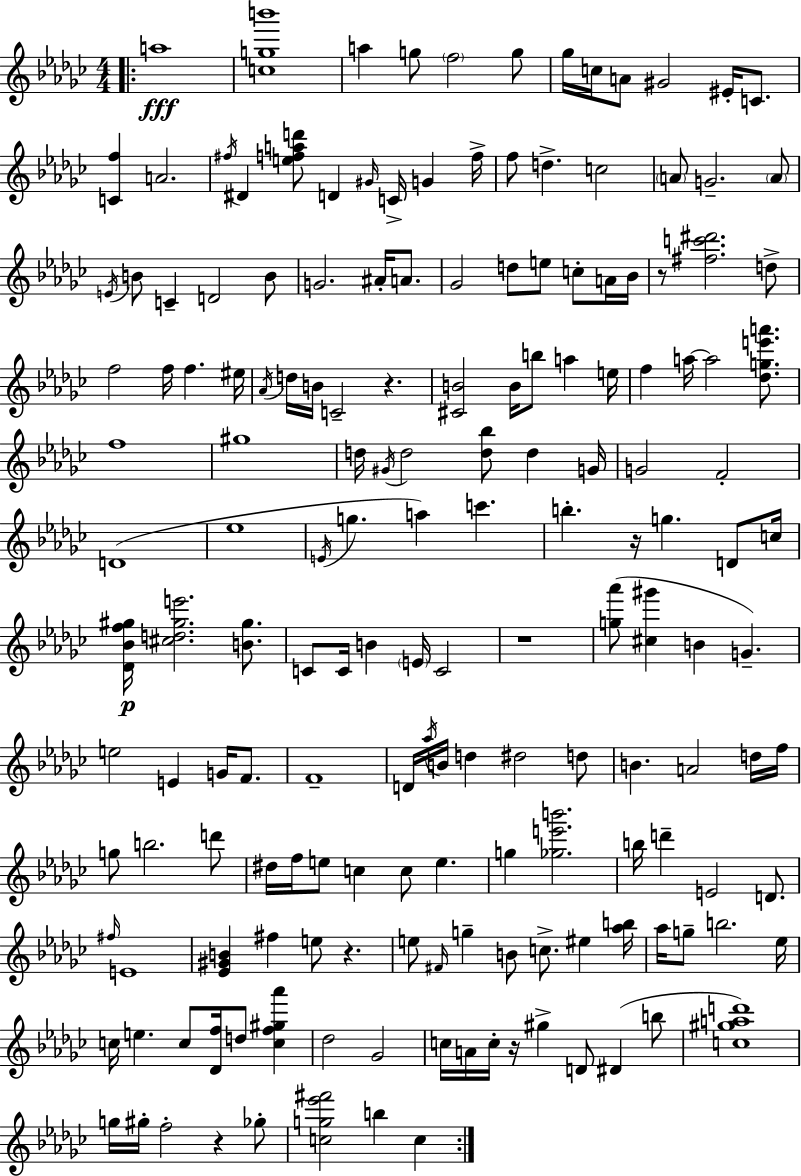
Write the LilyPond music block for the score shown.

{
  \clef treble
  \numericTimeSignature
  \time 4/4
  \key ees \minor
  \repeat volta 2 { \bar ".|:" a''1\fff | <c'' g'' b'''>1 | a''4 g''8 \parenthesize f''2 g''8 | ges''16 c''16 a'8 gis'2 eis'16-. c'8. | \break <c' f''>4 a'2. | \acciaccatura { fis''16 } dis'4 <e'' f'' a'' d'''>8 d'4 \grace { gis'16 } c'16-> g'4 f''16-> | f''8 d''4.-> c''2 | \parenthesize a'8 g'2.-- \parenthesize a'8 | \break \acciaccatura { e'16 } b'8 c'4-- d'2 b'8 | g'2. ais'16-. a'8. | ges'2 d''8 e''8 c''8-. a'16 bes'16 | r8 <fis'' c''' dis'''>2. d''8-> | \break f''2 f''16 f''4. eis''16 | \acciaccatura { aes'16 } d''16 b'16 c'2-- r4. | <cis' b'>2 b'16 b''8 a''4 e''16 | f''4 a''16~ a''2 <des'' g'' e''' a'''>8. | \break f''1 | gis''1 | d''16 \acciaccatura { gis'16 } d''2 <d'' bes''>8 d''4 g'16 | g'2 f'2-. | \break d'1( | ees''1 | \acciaccatura { e'16 } g''4. a''4) c'''4. | b''4.-. r16 g''4. d'8 c''16 | \break <des' bes' f'' gis''>16\p <cis'' d'' gis'' e'''>2. <b' gis''>8. | c'8 c'16 b'4 \parenthesize e'16 c'2 | r1 | <g'' aes'''>8( <cis'' gis'''>4 b'4 g'4.--) | \break e''2 e'4 g'16 f'8. | f'1-- | d'16 \acciaccatura { aes''16 } b'16 d''4 dis''2 d''8 | b'4. a'2 d''16 f''16 | \break g''8 b''2. d'''8 | dis''16 f''16 e''8 c''4 c''8 e''4. | g''4 <ges'' e''' b'''>2. | b''16 d'''4-- e'2 d'8. | \break \grace { fis''16 } e'1 | <ees' gis' b'>4 fis''4 e''8 r4. | e''8 \grace { fis'16 } g''4-- b'8 c''8.-> eis''4 <aes'' b''>16 | aes''16 g''8-- b''2. ees''16 | \break c''16 e''4. c''8 <des' f''>16 d''8 <c'' f'' gis'' aes'''>4 | des''2 ges'2 | c''16 a'16 c''16-. r16 gis''4-> d'8 dis'4( b''8 | <c'' gis'' a'' d'''>1) | \break g''16 gis''16-. f''2-. r4 ges''8-. | <c'' g'' ees''' fis'''>2 b''4 c''4 | }
}